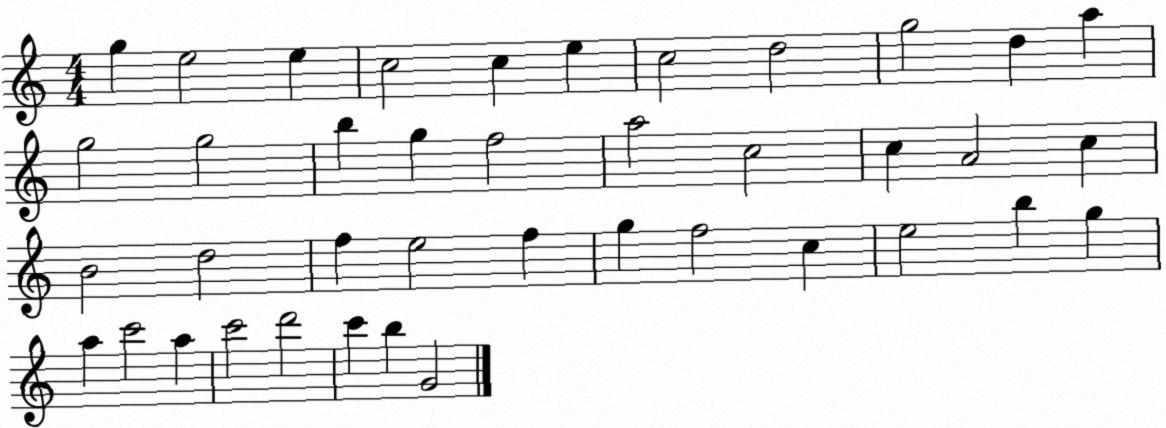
X:1
T:
M:4/4
L:1/8
K:C
g2 e4 e2 | c4 c2 e2 | c4 d4 | g4 d2 a2 |
g4 g4 | b2 g2 f4 | a4 c4 | c2 A4 c2 |
B4 d4 | f2 e4 f2 | g2 f4 c2 | e4 b2 g2 |
a2 c'4 a2 | c'4 d'4 | c'2 b2 G4 |]